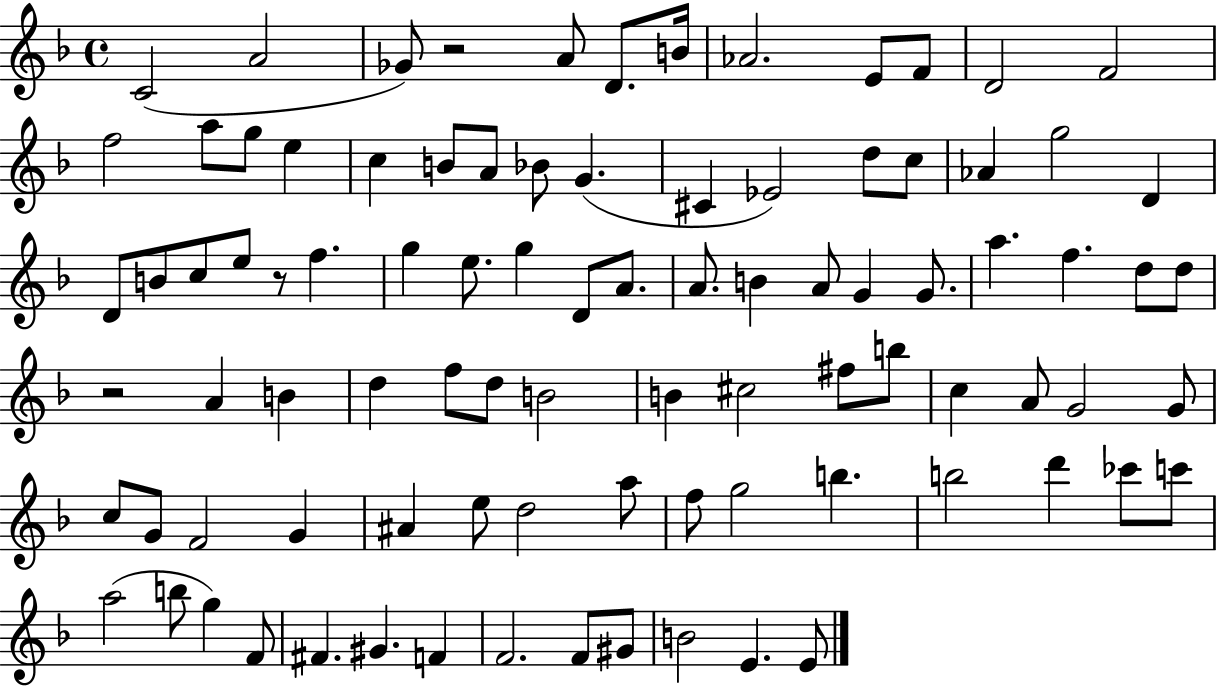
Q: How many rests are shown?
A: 3